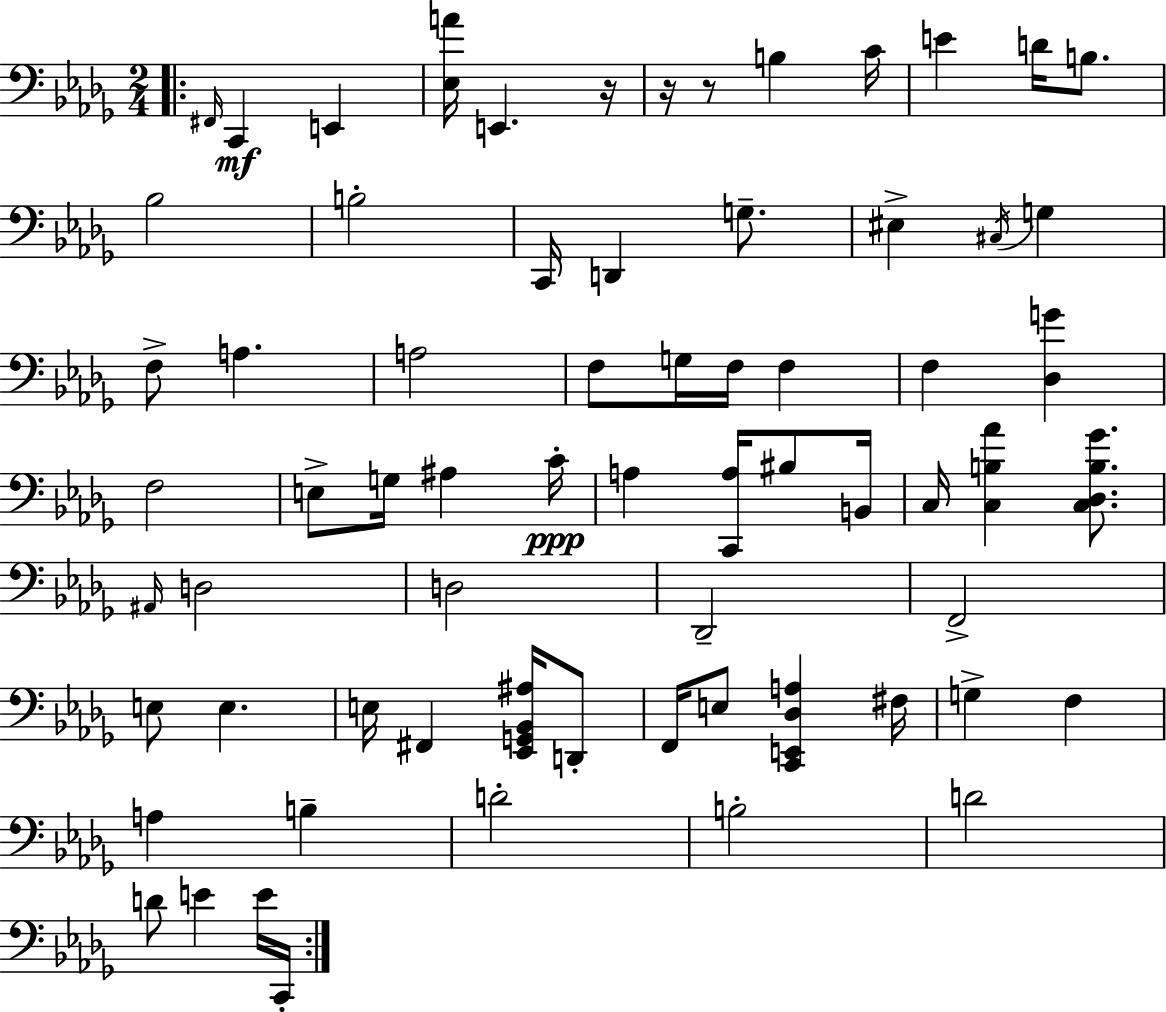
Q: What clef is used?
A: bass